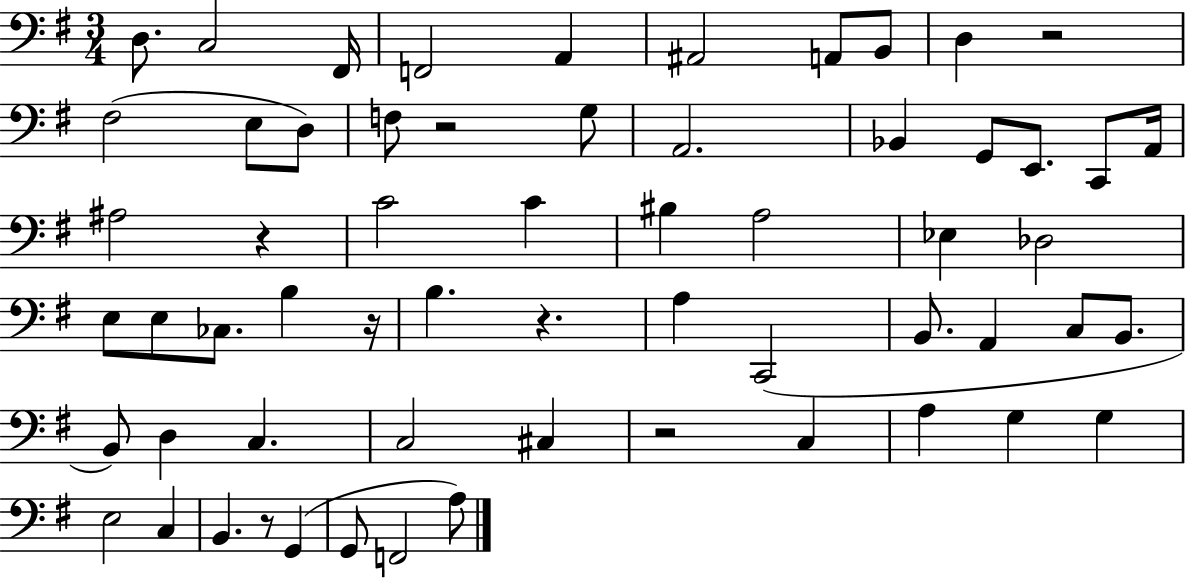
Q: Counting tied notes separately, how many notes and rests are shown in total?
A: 61